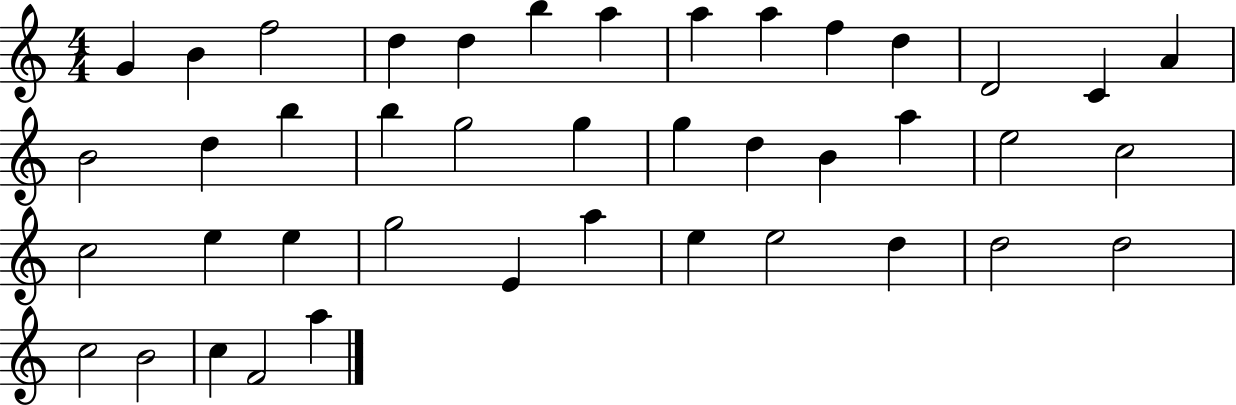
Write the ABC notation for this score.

X:1
T:
M:4/4
L:1/8
K:C
G2 B2 f4 | d2 d2 b2 a2 | a2 a2 f2 d2 | D4 C2 A2 |
B4 d2 b2 | b2 g4 g2 | g2 d2 B2 a2 | e4 c4 |
c4 e2 e2 | g4 E2 a2 | e2 e4 d2 | d4 d4 |
c4 B4 | c2 F4 a2 |]